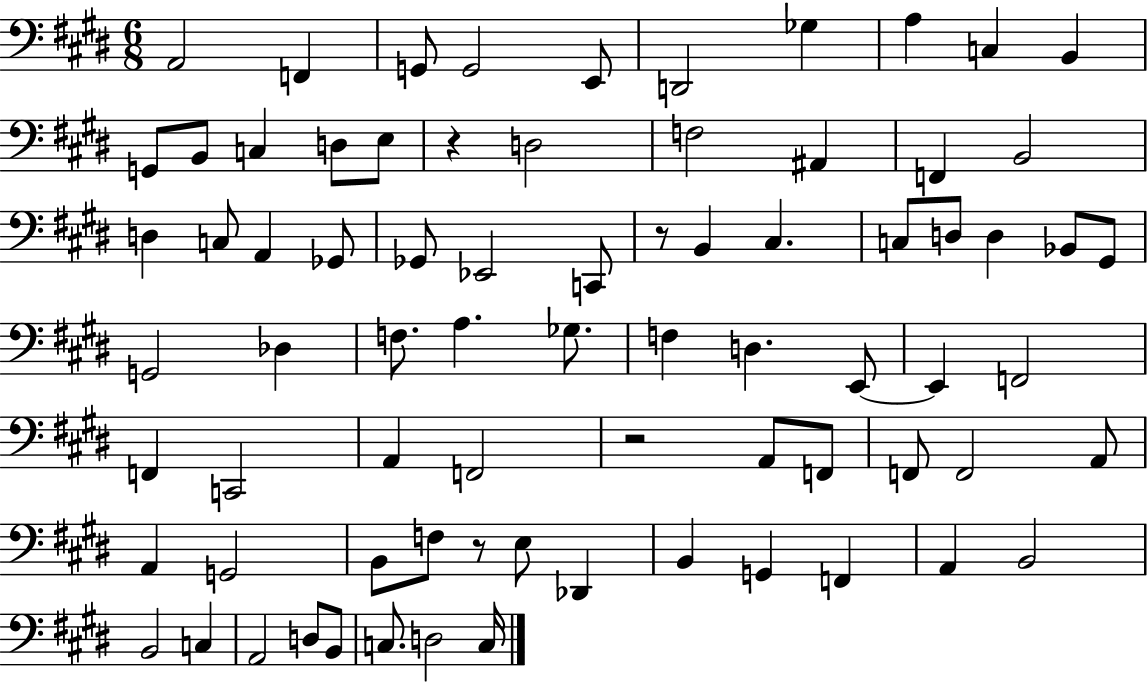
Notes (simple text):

A2/h F2/q G2/e G2/h E2/e D2/h Gb3/q A3/q C3/q B2/q G2/e B2/e C3/q D3/e E3/e R/q D3/h F3/h A#2/q F2/q B2/h D3/q C3/e A2/q Gb2/e Gb2/e Eb2/h C2/e R/e B2/q C#3/q. C3/e D3/e D3/q Bb2/e G#2/e G2/h Db3/q F3/e. A3/q. Gb3/e. F3/q D3/q. E2/e E2/q F2/h F2/q C2/h A2/q F2/h R/h A2/e F2/e F2/e F2/h A2/e A2/q G2/h B2/e F3/e R/e E3/e Db2/q B2/q G2/q F2/q A2/q B2/h B2/h C3/q A2/h D3/e B2/e C3/e. D3/h C3/s